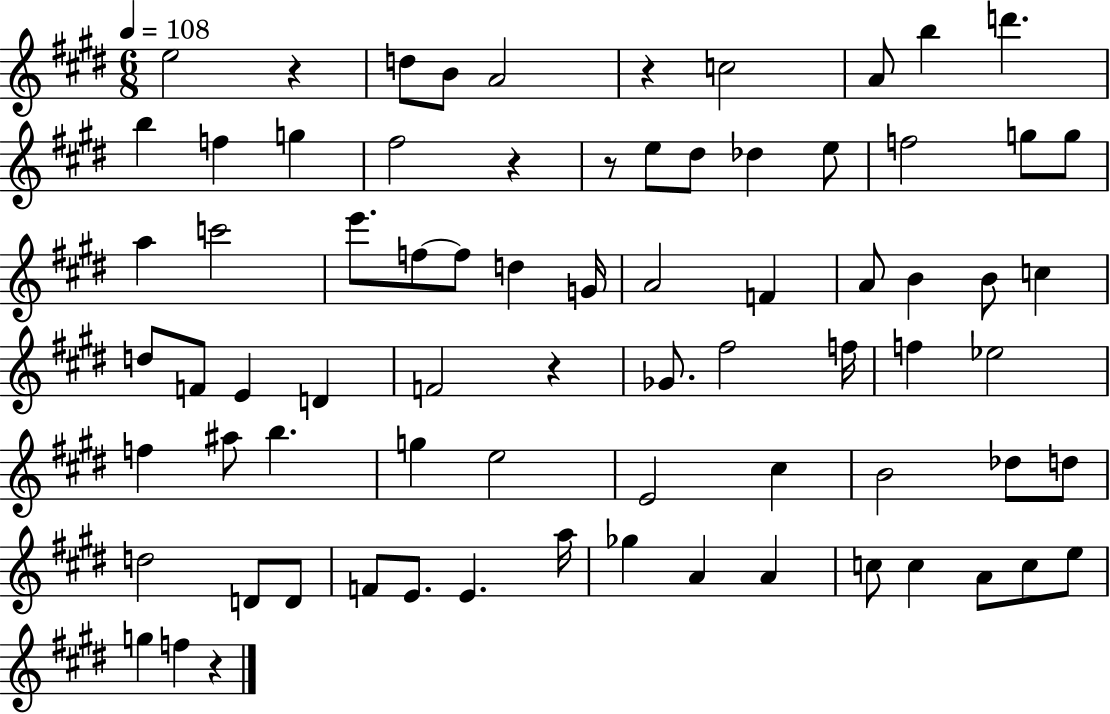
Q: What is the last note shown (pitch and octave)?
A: F5